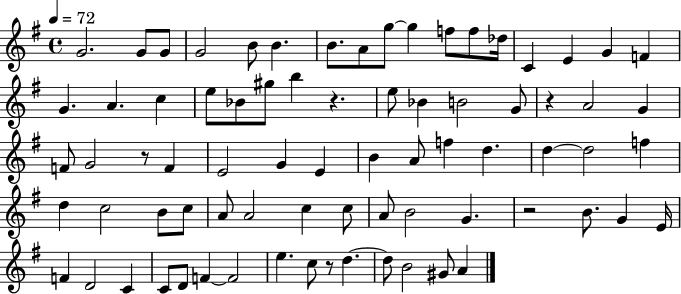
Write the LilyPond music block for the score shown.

{
  \clef treble
  \time 4/4
  \defaultTimeSignature
  \key g \major
  \tempo 4 = 72
  g'2. g'8 g'8 | g'2 b'8 b'4. | b'8. a'8 g''8~ g''4 f''8 f''8 des''16 | c'4 e'4 g'4 f'4 | \break g'4. a'4. c''4 | e''8 bes'8 gis''8 b''4 r4. | e''8 bes'4 b'2 g'8 | r4 a'2 g'4 | \break f'8 g'2 r8 f'4 | e'2 g'4 e'4 | b'4 a'8 f''4 d''4. | d''4~ d''2 f''4 | \break d''4 c''2 b'8 c''8 | a'8 a'2 c''4 c''8 | a'8 b'2 g'4. | r2 b'8. g'4 e'16 | \break f'4 d'2 c'4 | c'8 d'8 f'4~ f'2 | e''4. c''8 r8 d''4.~ | d''8 b'2 gis'8 a'4 | \break \bar "|."
}